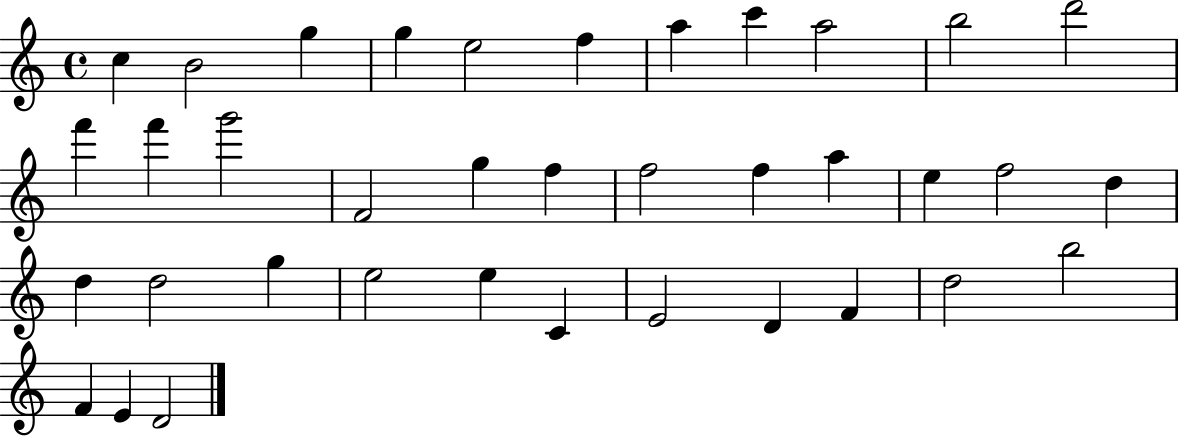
X:1
T:
M:C
L:1/8
K:C
c2 B4 g2 | g2 e4 f2 | a2 c'2 a4 | b4 d'4 |
f'2 f'2 g'4 | F4 g2 f2 | f4 f2 a2 | e2 f4 d2 |
d2 d4 g2 | e4 e2 C2 | E4 D2 F2 | d4 b4 |
F2 E2 D4 |]